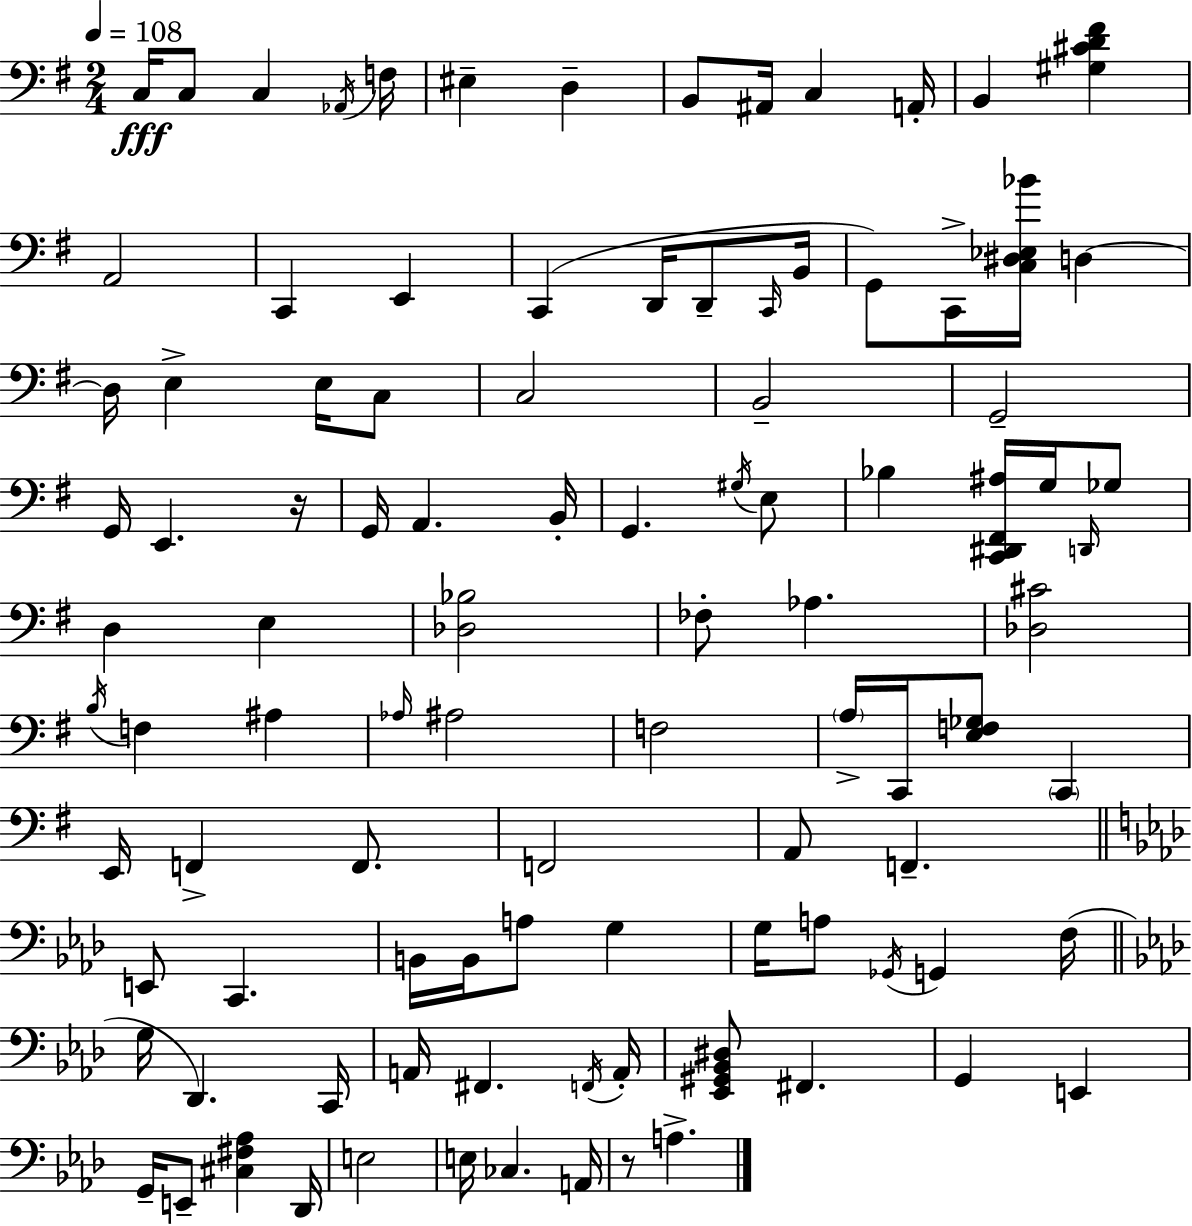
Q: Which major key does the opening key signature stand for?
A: G major